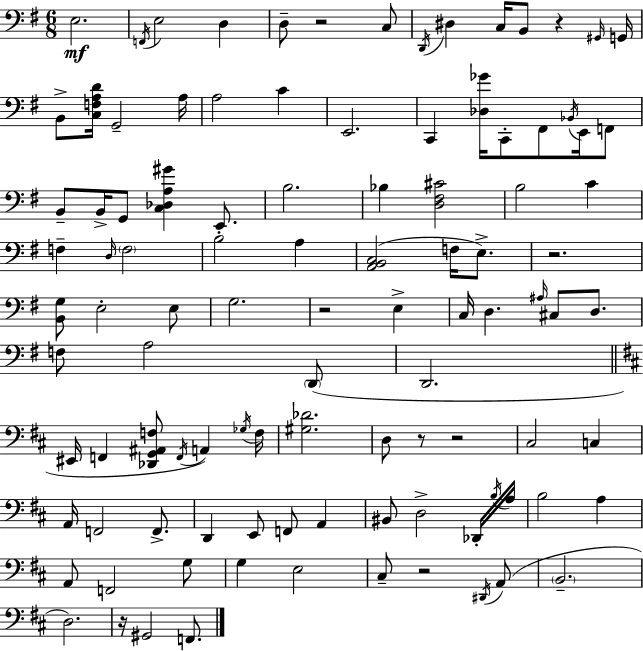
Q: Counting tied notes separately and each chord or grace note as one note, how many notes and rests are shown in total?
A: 103